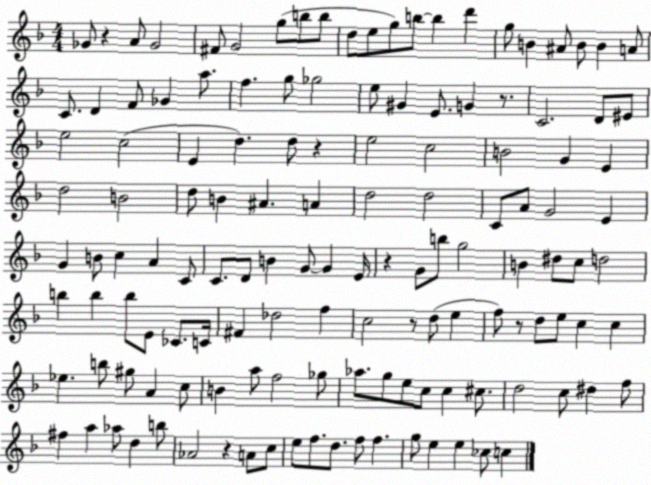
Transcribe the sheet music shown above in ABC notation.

X:1
T:
M:4/4
L:1/8
K:F
_G z2 A _G4 | ^F G4 (g =b =b | d e g) =b- =b2 d'2 | g =B2 ^A =B =B2 =A |
C3/2 D2 F _G2 a3/2 | f3 g _g4 | e ^G2 E3/2 =G2 z3/2 | C6 D ^E |
e4 (c4 | E2 d3) d z2 | e4 c4 | =B4 G2 E2 |
d4 =B4 | d =B2 ^A3 =A2 | d4 d4 | C A G4 E2 |
G2 =B c2 A2 C | C3/2 D =B2 G- G2 E/2 | z2 G =b g4 | =B2 ^d c =d4 |
=b2 =b2 =b E _C3/2 =C/2 | ^F2 _d4 =f2 | c4 z (d e2 | f) z d e c2 c2 |
_e3 =b ^g A2 c | =B2 a f4 _g | _a3/2 g e c c2 ^c3/2 | d4 c ^d2 f |
^f2 a2 _a d2 =b | _A4 z2 =A c | e f3/2 d3/2 f f3 | g e2 e2 _c =c2 |]